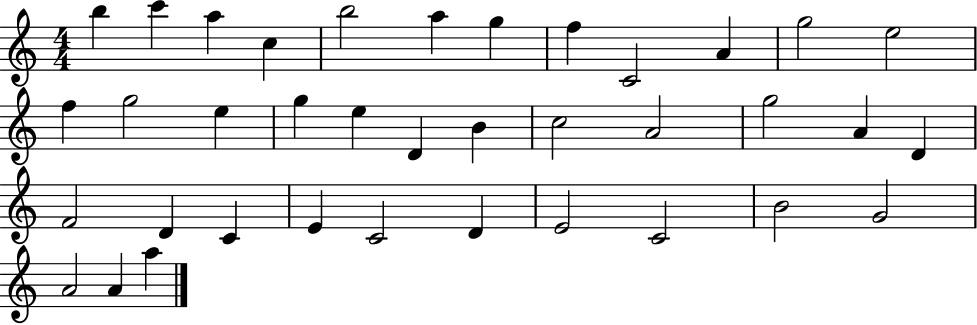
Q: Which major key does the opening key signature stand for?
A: C major